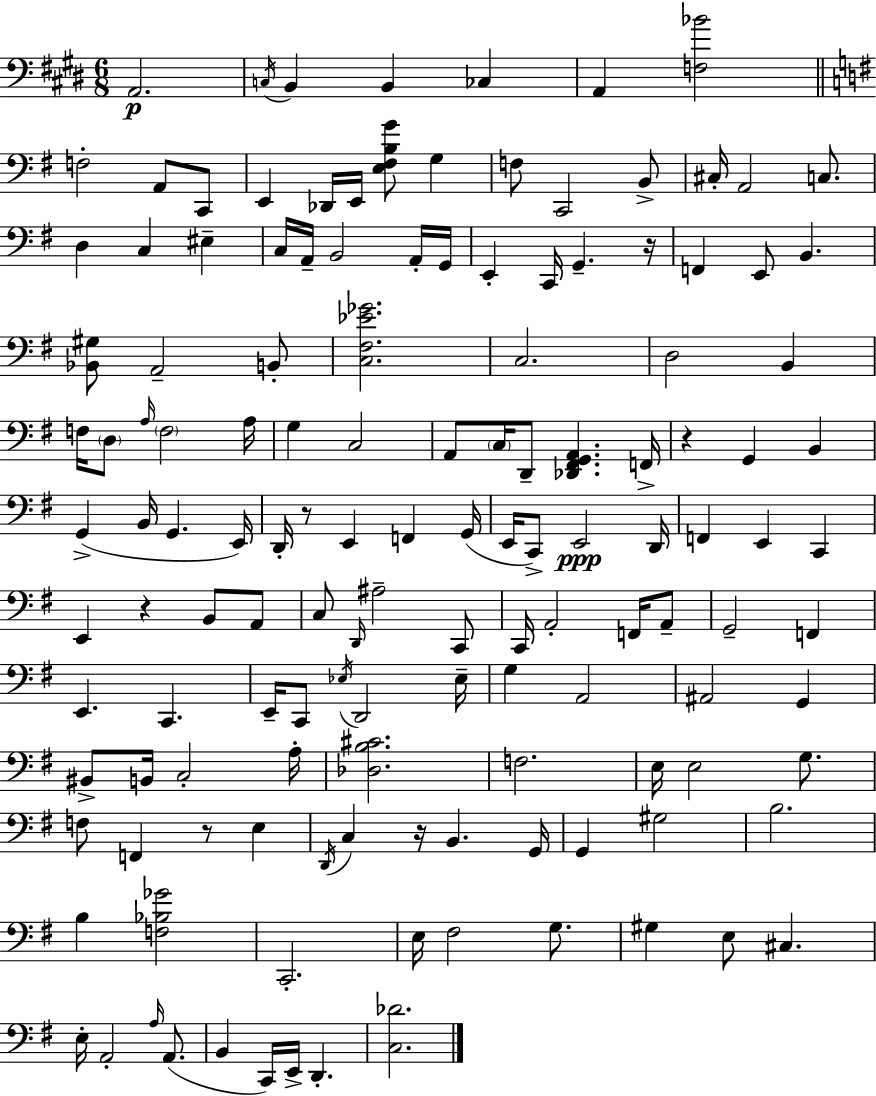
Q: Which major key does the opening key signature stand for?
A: E major